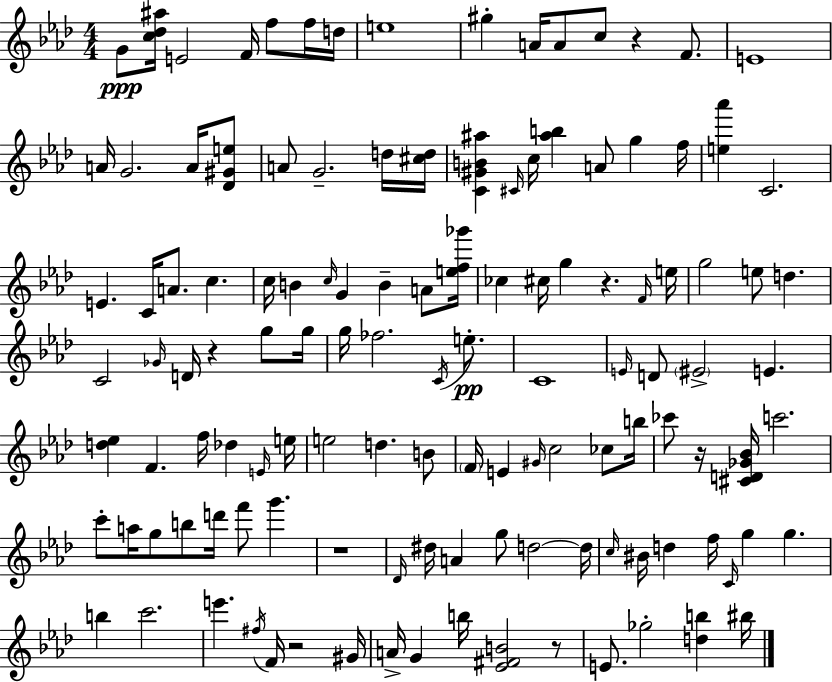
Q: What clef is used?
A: treble